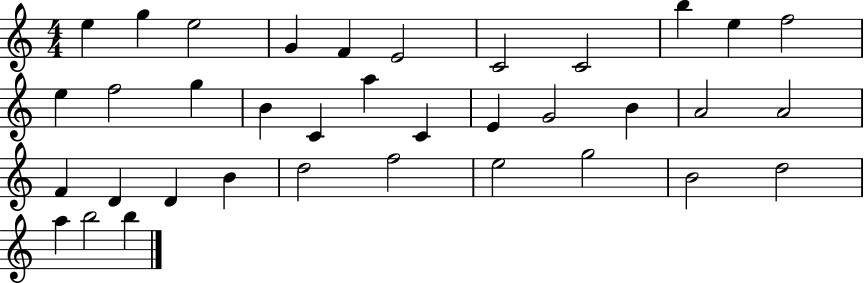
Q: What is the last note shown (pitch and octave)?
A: B5